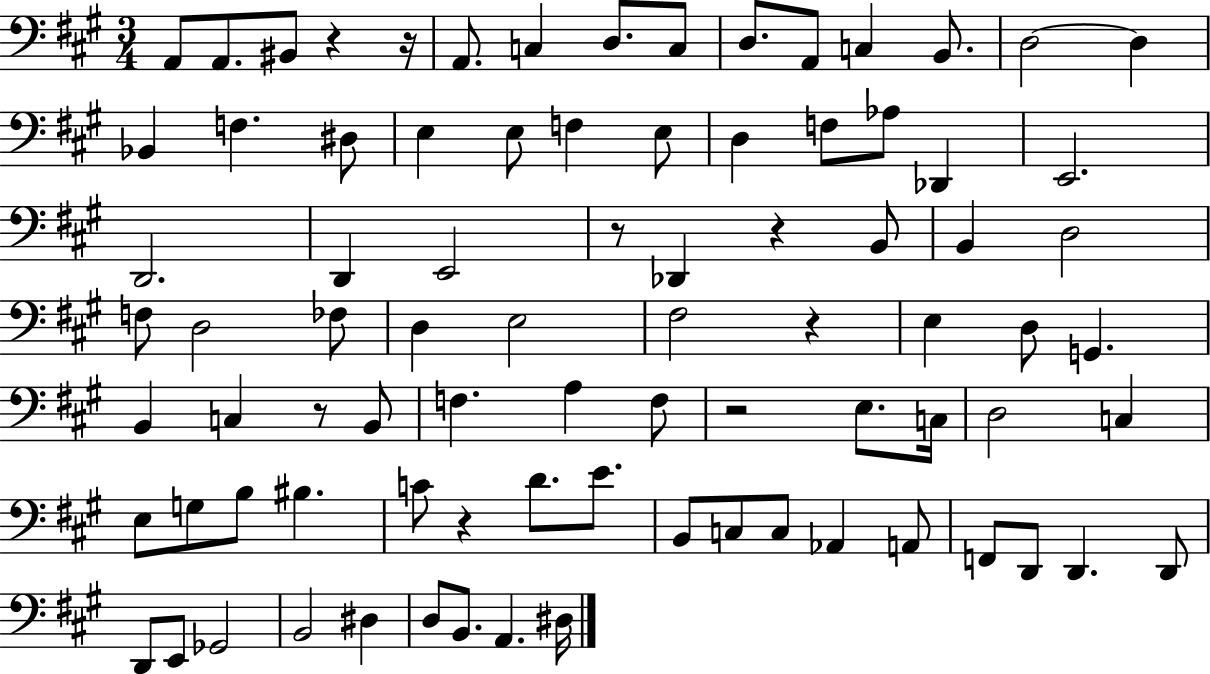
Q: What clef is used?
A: bass